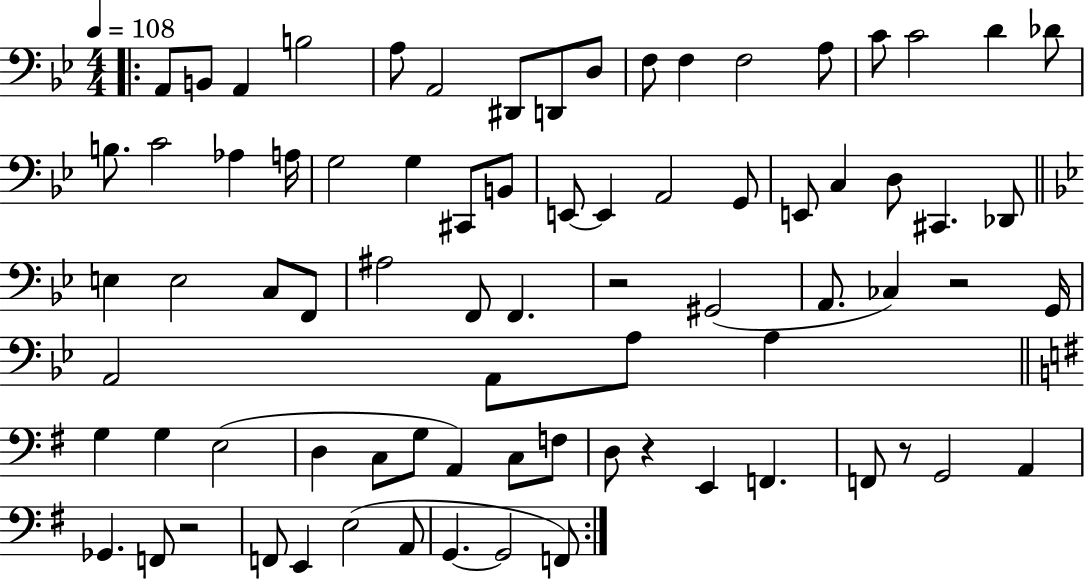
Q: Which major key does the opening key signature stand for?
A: Bb major